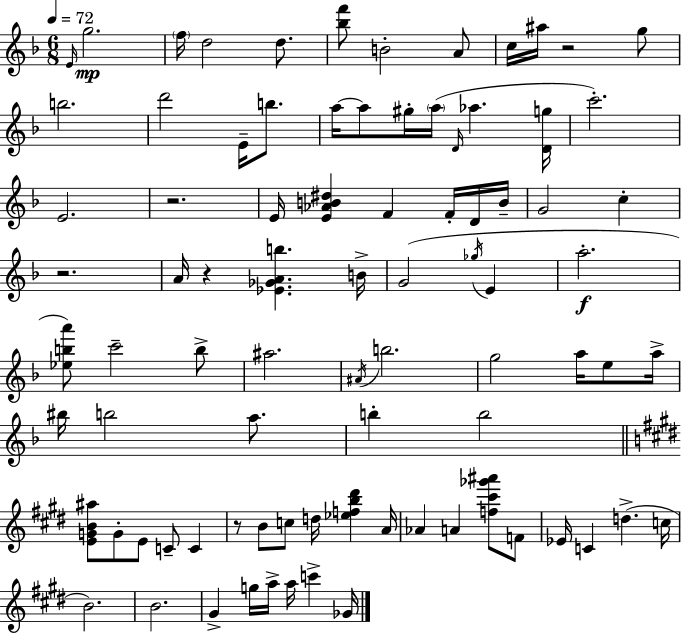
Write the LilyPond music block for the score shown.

{
  \clef treble
  \numericTimeSignature
  \time 6/8
  \key f \major
  \tempo 4 = 72
  \grace { e'16 }\mp g''2. | \parenthesize f''16 d''2 d''8. | <bes'' f'''>8 b'2-. a'8 | c''16 ais''16 r2 g''8 | \break b''2. | d'''2 e'16-- b''8. | a''16~ a''8 gis''16-. \parenthesize a''16( \grace { d'16 } aes''4. <d' g''>16 | c'''2.-.) | \break e'2. | r2. | e'16 <e' aes' b' dis''>4 f'4 f'16-. d'16 b'16-- | g'2 c''4-. | \break r2. | a'16 r4 <ees' ges' a' b''>4. b'16-> | g'2( \acciaccatura { ges''16 } e'4 | a''2.-.\f | \break <ees'' b'' a'''>8) c'''2-- b''8-> | ais''2. | \acciaccatura { ais'16 } b''2. | g''2 a''16 e''8 a''16-> | \break bis''16 b''2 a''8. | b''4-. b''2 | \bar "||" \break \key e \major <e' g' b' ais''>8 g'8-. e'8 c'8-- c'4 | r8 b'8 c''8 d''16 <ees'' f'' b'' dis'''>4 a'16 | aes'4 a'4 <f'' cis''' ges''' ais'''>8 f'8 | ees'16 c'4 d''4.->( c''16 | \break b'2.) | b'2. | gis'4-> g''16 a''16-> a''16 c'''4-> ges'16 | \bar "|."
}